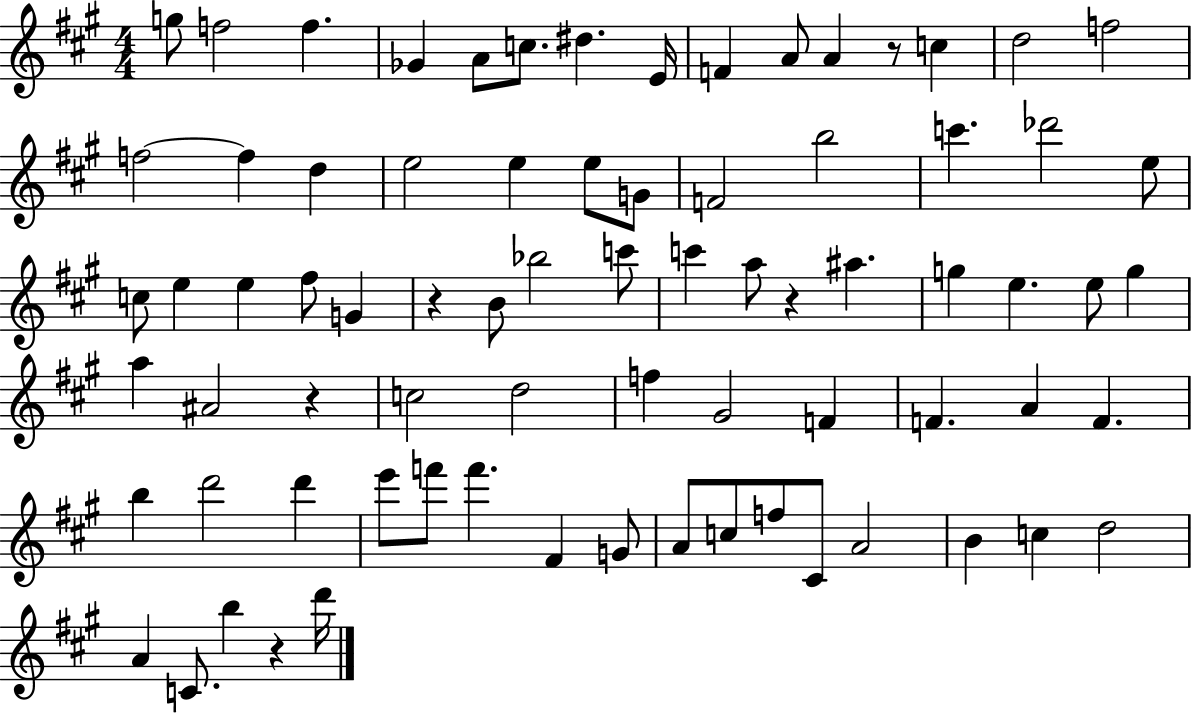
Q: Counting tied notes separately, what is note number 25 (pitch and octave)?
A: Db6